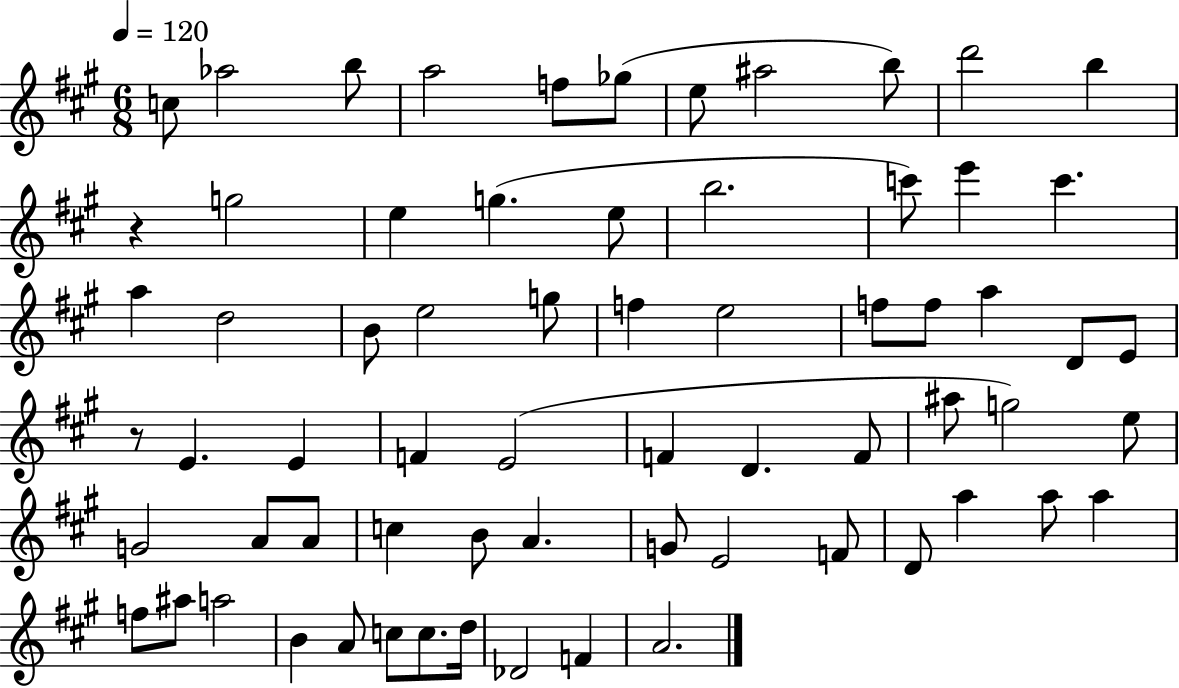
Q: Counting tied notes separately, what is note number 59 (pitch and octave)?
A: A4